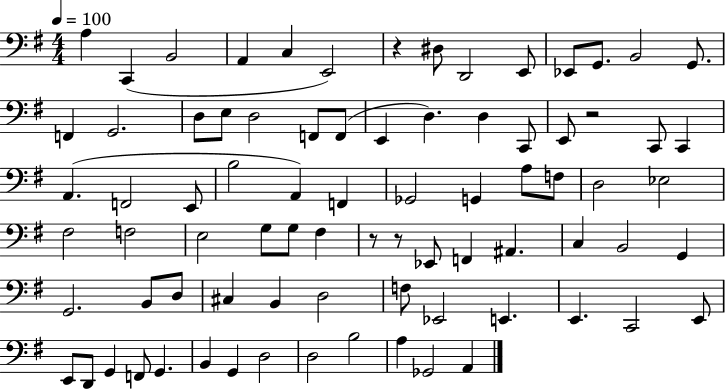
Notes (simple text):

A3/q C2/q B2/h A2/q C3/q E2/h R/q D#3/e D2/h E2/e Eb2/e G2/e. B2/h G2/e. F2/q G2/h. D3/e E3/e D3/h F2/e F2/e E2/q D3/q. D3/q C2/e E2/e R/h C2/e C2/q A2/q. F2/h E2/e B3/h A2/q F2/q Gb2/h G2/q A3/e F3/e D3/h Eb3/h F#3/h F3/h E3/h G3/e G3/e F#3/q R/e R/e Eb2/e F2/q A#2/q. C3/q B2/h G2/q G2/h. B2/e D3/e C#3/q B2/q D3/h F3/e Eb2/h E2/q. E2/q. C2/h E2/e E2/e D2/e G2/q F2/e G2/q. B2/q G2/q D3/h D3/h B3/h A3/q Gb2/h A2/q